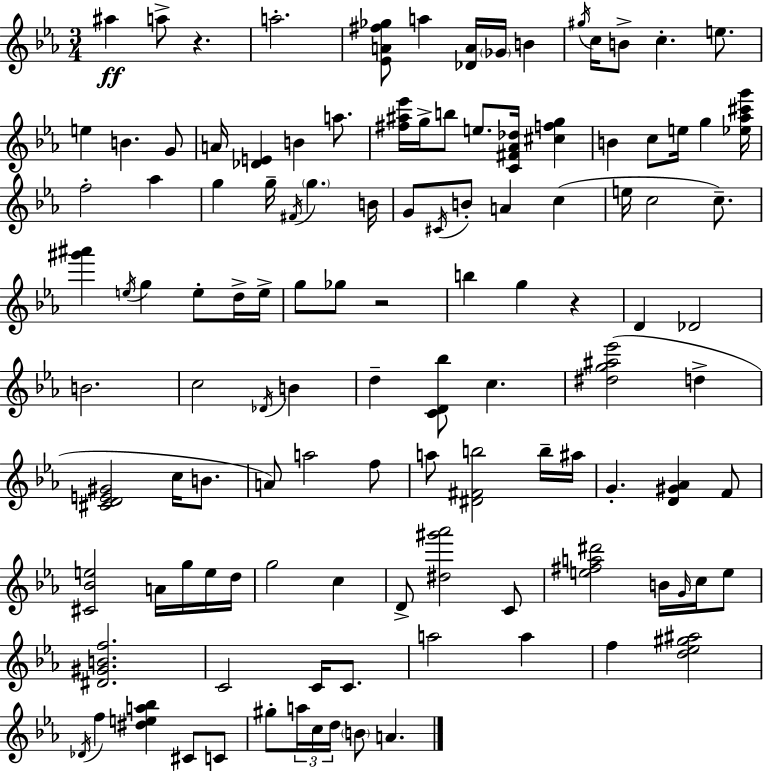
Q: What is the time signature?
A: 3/4